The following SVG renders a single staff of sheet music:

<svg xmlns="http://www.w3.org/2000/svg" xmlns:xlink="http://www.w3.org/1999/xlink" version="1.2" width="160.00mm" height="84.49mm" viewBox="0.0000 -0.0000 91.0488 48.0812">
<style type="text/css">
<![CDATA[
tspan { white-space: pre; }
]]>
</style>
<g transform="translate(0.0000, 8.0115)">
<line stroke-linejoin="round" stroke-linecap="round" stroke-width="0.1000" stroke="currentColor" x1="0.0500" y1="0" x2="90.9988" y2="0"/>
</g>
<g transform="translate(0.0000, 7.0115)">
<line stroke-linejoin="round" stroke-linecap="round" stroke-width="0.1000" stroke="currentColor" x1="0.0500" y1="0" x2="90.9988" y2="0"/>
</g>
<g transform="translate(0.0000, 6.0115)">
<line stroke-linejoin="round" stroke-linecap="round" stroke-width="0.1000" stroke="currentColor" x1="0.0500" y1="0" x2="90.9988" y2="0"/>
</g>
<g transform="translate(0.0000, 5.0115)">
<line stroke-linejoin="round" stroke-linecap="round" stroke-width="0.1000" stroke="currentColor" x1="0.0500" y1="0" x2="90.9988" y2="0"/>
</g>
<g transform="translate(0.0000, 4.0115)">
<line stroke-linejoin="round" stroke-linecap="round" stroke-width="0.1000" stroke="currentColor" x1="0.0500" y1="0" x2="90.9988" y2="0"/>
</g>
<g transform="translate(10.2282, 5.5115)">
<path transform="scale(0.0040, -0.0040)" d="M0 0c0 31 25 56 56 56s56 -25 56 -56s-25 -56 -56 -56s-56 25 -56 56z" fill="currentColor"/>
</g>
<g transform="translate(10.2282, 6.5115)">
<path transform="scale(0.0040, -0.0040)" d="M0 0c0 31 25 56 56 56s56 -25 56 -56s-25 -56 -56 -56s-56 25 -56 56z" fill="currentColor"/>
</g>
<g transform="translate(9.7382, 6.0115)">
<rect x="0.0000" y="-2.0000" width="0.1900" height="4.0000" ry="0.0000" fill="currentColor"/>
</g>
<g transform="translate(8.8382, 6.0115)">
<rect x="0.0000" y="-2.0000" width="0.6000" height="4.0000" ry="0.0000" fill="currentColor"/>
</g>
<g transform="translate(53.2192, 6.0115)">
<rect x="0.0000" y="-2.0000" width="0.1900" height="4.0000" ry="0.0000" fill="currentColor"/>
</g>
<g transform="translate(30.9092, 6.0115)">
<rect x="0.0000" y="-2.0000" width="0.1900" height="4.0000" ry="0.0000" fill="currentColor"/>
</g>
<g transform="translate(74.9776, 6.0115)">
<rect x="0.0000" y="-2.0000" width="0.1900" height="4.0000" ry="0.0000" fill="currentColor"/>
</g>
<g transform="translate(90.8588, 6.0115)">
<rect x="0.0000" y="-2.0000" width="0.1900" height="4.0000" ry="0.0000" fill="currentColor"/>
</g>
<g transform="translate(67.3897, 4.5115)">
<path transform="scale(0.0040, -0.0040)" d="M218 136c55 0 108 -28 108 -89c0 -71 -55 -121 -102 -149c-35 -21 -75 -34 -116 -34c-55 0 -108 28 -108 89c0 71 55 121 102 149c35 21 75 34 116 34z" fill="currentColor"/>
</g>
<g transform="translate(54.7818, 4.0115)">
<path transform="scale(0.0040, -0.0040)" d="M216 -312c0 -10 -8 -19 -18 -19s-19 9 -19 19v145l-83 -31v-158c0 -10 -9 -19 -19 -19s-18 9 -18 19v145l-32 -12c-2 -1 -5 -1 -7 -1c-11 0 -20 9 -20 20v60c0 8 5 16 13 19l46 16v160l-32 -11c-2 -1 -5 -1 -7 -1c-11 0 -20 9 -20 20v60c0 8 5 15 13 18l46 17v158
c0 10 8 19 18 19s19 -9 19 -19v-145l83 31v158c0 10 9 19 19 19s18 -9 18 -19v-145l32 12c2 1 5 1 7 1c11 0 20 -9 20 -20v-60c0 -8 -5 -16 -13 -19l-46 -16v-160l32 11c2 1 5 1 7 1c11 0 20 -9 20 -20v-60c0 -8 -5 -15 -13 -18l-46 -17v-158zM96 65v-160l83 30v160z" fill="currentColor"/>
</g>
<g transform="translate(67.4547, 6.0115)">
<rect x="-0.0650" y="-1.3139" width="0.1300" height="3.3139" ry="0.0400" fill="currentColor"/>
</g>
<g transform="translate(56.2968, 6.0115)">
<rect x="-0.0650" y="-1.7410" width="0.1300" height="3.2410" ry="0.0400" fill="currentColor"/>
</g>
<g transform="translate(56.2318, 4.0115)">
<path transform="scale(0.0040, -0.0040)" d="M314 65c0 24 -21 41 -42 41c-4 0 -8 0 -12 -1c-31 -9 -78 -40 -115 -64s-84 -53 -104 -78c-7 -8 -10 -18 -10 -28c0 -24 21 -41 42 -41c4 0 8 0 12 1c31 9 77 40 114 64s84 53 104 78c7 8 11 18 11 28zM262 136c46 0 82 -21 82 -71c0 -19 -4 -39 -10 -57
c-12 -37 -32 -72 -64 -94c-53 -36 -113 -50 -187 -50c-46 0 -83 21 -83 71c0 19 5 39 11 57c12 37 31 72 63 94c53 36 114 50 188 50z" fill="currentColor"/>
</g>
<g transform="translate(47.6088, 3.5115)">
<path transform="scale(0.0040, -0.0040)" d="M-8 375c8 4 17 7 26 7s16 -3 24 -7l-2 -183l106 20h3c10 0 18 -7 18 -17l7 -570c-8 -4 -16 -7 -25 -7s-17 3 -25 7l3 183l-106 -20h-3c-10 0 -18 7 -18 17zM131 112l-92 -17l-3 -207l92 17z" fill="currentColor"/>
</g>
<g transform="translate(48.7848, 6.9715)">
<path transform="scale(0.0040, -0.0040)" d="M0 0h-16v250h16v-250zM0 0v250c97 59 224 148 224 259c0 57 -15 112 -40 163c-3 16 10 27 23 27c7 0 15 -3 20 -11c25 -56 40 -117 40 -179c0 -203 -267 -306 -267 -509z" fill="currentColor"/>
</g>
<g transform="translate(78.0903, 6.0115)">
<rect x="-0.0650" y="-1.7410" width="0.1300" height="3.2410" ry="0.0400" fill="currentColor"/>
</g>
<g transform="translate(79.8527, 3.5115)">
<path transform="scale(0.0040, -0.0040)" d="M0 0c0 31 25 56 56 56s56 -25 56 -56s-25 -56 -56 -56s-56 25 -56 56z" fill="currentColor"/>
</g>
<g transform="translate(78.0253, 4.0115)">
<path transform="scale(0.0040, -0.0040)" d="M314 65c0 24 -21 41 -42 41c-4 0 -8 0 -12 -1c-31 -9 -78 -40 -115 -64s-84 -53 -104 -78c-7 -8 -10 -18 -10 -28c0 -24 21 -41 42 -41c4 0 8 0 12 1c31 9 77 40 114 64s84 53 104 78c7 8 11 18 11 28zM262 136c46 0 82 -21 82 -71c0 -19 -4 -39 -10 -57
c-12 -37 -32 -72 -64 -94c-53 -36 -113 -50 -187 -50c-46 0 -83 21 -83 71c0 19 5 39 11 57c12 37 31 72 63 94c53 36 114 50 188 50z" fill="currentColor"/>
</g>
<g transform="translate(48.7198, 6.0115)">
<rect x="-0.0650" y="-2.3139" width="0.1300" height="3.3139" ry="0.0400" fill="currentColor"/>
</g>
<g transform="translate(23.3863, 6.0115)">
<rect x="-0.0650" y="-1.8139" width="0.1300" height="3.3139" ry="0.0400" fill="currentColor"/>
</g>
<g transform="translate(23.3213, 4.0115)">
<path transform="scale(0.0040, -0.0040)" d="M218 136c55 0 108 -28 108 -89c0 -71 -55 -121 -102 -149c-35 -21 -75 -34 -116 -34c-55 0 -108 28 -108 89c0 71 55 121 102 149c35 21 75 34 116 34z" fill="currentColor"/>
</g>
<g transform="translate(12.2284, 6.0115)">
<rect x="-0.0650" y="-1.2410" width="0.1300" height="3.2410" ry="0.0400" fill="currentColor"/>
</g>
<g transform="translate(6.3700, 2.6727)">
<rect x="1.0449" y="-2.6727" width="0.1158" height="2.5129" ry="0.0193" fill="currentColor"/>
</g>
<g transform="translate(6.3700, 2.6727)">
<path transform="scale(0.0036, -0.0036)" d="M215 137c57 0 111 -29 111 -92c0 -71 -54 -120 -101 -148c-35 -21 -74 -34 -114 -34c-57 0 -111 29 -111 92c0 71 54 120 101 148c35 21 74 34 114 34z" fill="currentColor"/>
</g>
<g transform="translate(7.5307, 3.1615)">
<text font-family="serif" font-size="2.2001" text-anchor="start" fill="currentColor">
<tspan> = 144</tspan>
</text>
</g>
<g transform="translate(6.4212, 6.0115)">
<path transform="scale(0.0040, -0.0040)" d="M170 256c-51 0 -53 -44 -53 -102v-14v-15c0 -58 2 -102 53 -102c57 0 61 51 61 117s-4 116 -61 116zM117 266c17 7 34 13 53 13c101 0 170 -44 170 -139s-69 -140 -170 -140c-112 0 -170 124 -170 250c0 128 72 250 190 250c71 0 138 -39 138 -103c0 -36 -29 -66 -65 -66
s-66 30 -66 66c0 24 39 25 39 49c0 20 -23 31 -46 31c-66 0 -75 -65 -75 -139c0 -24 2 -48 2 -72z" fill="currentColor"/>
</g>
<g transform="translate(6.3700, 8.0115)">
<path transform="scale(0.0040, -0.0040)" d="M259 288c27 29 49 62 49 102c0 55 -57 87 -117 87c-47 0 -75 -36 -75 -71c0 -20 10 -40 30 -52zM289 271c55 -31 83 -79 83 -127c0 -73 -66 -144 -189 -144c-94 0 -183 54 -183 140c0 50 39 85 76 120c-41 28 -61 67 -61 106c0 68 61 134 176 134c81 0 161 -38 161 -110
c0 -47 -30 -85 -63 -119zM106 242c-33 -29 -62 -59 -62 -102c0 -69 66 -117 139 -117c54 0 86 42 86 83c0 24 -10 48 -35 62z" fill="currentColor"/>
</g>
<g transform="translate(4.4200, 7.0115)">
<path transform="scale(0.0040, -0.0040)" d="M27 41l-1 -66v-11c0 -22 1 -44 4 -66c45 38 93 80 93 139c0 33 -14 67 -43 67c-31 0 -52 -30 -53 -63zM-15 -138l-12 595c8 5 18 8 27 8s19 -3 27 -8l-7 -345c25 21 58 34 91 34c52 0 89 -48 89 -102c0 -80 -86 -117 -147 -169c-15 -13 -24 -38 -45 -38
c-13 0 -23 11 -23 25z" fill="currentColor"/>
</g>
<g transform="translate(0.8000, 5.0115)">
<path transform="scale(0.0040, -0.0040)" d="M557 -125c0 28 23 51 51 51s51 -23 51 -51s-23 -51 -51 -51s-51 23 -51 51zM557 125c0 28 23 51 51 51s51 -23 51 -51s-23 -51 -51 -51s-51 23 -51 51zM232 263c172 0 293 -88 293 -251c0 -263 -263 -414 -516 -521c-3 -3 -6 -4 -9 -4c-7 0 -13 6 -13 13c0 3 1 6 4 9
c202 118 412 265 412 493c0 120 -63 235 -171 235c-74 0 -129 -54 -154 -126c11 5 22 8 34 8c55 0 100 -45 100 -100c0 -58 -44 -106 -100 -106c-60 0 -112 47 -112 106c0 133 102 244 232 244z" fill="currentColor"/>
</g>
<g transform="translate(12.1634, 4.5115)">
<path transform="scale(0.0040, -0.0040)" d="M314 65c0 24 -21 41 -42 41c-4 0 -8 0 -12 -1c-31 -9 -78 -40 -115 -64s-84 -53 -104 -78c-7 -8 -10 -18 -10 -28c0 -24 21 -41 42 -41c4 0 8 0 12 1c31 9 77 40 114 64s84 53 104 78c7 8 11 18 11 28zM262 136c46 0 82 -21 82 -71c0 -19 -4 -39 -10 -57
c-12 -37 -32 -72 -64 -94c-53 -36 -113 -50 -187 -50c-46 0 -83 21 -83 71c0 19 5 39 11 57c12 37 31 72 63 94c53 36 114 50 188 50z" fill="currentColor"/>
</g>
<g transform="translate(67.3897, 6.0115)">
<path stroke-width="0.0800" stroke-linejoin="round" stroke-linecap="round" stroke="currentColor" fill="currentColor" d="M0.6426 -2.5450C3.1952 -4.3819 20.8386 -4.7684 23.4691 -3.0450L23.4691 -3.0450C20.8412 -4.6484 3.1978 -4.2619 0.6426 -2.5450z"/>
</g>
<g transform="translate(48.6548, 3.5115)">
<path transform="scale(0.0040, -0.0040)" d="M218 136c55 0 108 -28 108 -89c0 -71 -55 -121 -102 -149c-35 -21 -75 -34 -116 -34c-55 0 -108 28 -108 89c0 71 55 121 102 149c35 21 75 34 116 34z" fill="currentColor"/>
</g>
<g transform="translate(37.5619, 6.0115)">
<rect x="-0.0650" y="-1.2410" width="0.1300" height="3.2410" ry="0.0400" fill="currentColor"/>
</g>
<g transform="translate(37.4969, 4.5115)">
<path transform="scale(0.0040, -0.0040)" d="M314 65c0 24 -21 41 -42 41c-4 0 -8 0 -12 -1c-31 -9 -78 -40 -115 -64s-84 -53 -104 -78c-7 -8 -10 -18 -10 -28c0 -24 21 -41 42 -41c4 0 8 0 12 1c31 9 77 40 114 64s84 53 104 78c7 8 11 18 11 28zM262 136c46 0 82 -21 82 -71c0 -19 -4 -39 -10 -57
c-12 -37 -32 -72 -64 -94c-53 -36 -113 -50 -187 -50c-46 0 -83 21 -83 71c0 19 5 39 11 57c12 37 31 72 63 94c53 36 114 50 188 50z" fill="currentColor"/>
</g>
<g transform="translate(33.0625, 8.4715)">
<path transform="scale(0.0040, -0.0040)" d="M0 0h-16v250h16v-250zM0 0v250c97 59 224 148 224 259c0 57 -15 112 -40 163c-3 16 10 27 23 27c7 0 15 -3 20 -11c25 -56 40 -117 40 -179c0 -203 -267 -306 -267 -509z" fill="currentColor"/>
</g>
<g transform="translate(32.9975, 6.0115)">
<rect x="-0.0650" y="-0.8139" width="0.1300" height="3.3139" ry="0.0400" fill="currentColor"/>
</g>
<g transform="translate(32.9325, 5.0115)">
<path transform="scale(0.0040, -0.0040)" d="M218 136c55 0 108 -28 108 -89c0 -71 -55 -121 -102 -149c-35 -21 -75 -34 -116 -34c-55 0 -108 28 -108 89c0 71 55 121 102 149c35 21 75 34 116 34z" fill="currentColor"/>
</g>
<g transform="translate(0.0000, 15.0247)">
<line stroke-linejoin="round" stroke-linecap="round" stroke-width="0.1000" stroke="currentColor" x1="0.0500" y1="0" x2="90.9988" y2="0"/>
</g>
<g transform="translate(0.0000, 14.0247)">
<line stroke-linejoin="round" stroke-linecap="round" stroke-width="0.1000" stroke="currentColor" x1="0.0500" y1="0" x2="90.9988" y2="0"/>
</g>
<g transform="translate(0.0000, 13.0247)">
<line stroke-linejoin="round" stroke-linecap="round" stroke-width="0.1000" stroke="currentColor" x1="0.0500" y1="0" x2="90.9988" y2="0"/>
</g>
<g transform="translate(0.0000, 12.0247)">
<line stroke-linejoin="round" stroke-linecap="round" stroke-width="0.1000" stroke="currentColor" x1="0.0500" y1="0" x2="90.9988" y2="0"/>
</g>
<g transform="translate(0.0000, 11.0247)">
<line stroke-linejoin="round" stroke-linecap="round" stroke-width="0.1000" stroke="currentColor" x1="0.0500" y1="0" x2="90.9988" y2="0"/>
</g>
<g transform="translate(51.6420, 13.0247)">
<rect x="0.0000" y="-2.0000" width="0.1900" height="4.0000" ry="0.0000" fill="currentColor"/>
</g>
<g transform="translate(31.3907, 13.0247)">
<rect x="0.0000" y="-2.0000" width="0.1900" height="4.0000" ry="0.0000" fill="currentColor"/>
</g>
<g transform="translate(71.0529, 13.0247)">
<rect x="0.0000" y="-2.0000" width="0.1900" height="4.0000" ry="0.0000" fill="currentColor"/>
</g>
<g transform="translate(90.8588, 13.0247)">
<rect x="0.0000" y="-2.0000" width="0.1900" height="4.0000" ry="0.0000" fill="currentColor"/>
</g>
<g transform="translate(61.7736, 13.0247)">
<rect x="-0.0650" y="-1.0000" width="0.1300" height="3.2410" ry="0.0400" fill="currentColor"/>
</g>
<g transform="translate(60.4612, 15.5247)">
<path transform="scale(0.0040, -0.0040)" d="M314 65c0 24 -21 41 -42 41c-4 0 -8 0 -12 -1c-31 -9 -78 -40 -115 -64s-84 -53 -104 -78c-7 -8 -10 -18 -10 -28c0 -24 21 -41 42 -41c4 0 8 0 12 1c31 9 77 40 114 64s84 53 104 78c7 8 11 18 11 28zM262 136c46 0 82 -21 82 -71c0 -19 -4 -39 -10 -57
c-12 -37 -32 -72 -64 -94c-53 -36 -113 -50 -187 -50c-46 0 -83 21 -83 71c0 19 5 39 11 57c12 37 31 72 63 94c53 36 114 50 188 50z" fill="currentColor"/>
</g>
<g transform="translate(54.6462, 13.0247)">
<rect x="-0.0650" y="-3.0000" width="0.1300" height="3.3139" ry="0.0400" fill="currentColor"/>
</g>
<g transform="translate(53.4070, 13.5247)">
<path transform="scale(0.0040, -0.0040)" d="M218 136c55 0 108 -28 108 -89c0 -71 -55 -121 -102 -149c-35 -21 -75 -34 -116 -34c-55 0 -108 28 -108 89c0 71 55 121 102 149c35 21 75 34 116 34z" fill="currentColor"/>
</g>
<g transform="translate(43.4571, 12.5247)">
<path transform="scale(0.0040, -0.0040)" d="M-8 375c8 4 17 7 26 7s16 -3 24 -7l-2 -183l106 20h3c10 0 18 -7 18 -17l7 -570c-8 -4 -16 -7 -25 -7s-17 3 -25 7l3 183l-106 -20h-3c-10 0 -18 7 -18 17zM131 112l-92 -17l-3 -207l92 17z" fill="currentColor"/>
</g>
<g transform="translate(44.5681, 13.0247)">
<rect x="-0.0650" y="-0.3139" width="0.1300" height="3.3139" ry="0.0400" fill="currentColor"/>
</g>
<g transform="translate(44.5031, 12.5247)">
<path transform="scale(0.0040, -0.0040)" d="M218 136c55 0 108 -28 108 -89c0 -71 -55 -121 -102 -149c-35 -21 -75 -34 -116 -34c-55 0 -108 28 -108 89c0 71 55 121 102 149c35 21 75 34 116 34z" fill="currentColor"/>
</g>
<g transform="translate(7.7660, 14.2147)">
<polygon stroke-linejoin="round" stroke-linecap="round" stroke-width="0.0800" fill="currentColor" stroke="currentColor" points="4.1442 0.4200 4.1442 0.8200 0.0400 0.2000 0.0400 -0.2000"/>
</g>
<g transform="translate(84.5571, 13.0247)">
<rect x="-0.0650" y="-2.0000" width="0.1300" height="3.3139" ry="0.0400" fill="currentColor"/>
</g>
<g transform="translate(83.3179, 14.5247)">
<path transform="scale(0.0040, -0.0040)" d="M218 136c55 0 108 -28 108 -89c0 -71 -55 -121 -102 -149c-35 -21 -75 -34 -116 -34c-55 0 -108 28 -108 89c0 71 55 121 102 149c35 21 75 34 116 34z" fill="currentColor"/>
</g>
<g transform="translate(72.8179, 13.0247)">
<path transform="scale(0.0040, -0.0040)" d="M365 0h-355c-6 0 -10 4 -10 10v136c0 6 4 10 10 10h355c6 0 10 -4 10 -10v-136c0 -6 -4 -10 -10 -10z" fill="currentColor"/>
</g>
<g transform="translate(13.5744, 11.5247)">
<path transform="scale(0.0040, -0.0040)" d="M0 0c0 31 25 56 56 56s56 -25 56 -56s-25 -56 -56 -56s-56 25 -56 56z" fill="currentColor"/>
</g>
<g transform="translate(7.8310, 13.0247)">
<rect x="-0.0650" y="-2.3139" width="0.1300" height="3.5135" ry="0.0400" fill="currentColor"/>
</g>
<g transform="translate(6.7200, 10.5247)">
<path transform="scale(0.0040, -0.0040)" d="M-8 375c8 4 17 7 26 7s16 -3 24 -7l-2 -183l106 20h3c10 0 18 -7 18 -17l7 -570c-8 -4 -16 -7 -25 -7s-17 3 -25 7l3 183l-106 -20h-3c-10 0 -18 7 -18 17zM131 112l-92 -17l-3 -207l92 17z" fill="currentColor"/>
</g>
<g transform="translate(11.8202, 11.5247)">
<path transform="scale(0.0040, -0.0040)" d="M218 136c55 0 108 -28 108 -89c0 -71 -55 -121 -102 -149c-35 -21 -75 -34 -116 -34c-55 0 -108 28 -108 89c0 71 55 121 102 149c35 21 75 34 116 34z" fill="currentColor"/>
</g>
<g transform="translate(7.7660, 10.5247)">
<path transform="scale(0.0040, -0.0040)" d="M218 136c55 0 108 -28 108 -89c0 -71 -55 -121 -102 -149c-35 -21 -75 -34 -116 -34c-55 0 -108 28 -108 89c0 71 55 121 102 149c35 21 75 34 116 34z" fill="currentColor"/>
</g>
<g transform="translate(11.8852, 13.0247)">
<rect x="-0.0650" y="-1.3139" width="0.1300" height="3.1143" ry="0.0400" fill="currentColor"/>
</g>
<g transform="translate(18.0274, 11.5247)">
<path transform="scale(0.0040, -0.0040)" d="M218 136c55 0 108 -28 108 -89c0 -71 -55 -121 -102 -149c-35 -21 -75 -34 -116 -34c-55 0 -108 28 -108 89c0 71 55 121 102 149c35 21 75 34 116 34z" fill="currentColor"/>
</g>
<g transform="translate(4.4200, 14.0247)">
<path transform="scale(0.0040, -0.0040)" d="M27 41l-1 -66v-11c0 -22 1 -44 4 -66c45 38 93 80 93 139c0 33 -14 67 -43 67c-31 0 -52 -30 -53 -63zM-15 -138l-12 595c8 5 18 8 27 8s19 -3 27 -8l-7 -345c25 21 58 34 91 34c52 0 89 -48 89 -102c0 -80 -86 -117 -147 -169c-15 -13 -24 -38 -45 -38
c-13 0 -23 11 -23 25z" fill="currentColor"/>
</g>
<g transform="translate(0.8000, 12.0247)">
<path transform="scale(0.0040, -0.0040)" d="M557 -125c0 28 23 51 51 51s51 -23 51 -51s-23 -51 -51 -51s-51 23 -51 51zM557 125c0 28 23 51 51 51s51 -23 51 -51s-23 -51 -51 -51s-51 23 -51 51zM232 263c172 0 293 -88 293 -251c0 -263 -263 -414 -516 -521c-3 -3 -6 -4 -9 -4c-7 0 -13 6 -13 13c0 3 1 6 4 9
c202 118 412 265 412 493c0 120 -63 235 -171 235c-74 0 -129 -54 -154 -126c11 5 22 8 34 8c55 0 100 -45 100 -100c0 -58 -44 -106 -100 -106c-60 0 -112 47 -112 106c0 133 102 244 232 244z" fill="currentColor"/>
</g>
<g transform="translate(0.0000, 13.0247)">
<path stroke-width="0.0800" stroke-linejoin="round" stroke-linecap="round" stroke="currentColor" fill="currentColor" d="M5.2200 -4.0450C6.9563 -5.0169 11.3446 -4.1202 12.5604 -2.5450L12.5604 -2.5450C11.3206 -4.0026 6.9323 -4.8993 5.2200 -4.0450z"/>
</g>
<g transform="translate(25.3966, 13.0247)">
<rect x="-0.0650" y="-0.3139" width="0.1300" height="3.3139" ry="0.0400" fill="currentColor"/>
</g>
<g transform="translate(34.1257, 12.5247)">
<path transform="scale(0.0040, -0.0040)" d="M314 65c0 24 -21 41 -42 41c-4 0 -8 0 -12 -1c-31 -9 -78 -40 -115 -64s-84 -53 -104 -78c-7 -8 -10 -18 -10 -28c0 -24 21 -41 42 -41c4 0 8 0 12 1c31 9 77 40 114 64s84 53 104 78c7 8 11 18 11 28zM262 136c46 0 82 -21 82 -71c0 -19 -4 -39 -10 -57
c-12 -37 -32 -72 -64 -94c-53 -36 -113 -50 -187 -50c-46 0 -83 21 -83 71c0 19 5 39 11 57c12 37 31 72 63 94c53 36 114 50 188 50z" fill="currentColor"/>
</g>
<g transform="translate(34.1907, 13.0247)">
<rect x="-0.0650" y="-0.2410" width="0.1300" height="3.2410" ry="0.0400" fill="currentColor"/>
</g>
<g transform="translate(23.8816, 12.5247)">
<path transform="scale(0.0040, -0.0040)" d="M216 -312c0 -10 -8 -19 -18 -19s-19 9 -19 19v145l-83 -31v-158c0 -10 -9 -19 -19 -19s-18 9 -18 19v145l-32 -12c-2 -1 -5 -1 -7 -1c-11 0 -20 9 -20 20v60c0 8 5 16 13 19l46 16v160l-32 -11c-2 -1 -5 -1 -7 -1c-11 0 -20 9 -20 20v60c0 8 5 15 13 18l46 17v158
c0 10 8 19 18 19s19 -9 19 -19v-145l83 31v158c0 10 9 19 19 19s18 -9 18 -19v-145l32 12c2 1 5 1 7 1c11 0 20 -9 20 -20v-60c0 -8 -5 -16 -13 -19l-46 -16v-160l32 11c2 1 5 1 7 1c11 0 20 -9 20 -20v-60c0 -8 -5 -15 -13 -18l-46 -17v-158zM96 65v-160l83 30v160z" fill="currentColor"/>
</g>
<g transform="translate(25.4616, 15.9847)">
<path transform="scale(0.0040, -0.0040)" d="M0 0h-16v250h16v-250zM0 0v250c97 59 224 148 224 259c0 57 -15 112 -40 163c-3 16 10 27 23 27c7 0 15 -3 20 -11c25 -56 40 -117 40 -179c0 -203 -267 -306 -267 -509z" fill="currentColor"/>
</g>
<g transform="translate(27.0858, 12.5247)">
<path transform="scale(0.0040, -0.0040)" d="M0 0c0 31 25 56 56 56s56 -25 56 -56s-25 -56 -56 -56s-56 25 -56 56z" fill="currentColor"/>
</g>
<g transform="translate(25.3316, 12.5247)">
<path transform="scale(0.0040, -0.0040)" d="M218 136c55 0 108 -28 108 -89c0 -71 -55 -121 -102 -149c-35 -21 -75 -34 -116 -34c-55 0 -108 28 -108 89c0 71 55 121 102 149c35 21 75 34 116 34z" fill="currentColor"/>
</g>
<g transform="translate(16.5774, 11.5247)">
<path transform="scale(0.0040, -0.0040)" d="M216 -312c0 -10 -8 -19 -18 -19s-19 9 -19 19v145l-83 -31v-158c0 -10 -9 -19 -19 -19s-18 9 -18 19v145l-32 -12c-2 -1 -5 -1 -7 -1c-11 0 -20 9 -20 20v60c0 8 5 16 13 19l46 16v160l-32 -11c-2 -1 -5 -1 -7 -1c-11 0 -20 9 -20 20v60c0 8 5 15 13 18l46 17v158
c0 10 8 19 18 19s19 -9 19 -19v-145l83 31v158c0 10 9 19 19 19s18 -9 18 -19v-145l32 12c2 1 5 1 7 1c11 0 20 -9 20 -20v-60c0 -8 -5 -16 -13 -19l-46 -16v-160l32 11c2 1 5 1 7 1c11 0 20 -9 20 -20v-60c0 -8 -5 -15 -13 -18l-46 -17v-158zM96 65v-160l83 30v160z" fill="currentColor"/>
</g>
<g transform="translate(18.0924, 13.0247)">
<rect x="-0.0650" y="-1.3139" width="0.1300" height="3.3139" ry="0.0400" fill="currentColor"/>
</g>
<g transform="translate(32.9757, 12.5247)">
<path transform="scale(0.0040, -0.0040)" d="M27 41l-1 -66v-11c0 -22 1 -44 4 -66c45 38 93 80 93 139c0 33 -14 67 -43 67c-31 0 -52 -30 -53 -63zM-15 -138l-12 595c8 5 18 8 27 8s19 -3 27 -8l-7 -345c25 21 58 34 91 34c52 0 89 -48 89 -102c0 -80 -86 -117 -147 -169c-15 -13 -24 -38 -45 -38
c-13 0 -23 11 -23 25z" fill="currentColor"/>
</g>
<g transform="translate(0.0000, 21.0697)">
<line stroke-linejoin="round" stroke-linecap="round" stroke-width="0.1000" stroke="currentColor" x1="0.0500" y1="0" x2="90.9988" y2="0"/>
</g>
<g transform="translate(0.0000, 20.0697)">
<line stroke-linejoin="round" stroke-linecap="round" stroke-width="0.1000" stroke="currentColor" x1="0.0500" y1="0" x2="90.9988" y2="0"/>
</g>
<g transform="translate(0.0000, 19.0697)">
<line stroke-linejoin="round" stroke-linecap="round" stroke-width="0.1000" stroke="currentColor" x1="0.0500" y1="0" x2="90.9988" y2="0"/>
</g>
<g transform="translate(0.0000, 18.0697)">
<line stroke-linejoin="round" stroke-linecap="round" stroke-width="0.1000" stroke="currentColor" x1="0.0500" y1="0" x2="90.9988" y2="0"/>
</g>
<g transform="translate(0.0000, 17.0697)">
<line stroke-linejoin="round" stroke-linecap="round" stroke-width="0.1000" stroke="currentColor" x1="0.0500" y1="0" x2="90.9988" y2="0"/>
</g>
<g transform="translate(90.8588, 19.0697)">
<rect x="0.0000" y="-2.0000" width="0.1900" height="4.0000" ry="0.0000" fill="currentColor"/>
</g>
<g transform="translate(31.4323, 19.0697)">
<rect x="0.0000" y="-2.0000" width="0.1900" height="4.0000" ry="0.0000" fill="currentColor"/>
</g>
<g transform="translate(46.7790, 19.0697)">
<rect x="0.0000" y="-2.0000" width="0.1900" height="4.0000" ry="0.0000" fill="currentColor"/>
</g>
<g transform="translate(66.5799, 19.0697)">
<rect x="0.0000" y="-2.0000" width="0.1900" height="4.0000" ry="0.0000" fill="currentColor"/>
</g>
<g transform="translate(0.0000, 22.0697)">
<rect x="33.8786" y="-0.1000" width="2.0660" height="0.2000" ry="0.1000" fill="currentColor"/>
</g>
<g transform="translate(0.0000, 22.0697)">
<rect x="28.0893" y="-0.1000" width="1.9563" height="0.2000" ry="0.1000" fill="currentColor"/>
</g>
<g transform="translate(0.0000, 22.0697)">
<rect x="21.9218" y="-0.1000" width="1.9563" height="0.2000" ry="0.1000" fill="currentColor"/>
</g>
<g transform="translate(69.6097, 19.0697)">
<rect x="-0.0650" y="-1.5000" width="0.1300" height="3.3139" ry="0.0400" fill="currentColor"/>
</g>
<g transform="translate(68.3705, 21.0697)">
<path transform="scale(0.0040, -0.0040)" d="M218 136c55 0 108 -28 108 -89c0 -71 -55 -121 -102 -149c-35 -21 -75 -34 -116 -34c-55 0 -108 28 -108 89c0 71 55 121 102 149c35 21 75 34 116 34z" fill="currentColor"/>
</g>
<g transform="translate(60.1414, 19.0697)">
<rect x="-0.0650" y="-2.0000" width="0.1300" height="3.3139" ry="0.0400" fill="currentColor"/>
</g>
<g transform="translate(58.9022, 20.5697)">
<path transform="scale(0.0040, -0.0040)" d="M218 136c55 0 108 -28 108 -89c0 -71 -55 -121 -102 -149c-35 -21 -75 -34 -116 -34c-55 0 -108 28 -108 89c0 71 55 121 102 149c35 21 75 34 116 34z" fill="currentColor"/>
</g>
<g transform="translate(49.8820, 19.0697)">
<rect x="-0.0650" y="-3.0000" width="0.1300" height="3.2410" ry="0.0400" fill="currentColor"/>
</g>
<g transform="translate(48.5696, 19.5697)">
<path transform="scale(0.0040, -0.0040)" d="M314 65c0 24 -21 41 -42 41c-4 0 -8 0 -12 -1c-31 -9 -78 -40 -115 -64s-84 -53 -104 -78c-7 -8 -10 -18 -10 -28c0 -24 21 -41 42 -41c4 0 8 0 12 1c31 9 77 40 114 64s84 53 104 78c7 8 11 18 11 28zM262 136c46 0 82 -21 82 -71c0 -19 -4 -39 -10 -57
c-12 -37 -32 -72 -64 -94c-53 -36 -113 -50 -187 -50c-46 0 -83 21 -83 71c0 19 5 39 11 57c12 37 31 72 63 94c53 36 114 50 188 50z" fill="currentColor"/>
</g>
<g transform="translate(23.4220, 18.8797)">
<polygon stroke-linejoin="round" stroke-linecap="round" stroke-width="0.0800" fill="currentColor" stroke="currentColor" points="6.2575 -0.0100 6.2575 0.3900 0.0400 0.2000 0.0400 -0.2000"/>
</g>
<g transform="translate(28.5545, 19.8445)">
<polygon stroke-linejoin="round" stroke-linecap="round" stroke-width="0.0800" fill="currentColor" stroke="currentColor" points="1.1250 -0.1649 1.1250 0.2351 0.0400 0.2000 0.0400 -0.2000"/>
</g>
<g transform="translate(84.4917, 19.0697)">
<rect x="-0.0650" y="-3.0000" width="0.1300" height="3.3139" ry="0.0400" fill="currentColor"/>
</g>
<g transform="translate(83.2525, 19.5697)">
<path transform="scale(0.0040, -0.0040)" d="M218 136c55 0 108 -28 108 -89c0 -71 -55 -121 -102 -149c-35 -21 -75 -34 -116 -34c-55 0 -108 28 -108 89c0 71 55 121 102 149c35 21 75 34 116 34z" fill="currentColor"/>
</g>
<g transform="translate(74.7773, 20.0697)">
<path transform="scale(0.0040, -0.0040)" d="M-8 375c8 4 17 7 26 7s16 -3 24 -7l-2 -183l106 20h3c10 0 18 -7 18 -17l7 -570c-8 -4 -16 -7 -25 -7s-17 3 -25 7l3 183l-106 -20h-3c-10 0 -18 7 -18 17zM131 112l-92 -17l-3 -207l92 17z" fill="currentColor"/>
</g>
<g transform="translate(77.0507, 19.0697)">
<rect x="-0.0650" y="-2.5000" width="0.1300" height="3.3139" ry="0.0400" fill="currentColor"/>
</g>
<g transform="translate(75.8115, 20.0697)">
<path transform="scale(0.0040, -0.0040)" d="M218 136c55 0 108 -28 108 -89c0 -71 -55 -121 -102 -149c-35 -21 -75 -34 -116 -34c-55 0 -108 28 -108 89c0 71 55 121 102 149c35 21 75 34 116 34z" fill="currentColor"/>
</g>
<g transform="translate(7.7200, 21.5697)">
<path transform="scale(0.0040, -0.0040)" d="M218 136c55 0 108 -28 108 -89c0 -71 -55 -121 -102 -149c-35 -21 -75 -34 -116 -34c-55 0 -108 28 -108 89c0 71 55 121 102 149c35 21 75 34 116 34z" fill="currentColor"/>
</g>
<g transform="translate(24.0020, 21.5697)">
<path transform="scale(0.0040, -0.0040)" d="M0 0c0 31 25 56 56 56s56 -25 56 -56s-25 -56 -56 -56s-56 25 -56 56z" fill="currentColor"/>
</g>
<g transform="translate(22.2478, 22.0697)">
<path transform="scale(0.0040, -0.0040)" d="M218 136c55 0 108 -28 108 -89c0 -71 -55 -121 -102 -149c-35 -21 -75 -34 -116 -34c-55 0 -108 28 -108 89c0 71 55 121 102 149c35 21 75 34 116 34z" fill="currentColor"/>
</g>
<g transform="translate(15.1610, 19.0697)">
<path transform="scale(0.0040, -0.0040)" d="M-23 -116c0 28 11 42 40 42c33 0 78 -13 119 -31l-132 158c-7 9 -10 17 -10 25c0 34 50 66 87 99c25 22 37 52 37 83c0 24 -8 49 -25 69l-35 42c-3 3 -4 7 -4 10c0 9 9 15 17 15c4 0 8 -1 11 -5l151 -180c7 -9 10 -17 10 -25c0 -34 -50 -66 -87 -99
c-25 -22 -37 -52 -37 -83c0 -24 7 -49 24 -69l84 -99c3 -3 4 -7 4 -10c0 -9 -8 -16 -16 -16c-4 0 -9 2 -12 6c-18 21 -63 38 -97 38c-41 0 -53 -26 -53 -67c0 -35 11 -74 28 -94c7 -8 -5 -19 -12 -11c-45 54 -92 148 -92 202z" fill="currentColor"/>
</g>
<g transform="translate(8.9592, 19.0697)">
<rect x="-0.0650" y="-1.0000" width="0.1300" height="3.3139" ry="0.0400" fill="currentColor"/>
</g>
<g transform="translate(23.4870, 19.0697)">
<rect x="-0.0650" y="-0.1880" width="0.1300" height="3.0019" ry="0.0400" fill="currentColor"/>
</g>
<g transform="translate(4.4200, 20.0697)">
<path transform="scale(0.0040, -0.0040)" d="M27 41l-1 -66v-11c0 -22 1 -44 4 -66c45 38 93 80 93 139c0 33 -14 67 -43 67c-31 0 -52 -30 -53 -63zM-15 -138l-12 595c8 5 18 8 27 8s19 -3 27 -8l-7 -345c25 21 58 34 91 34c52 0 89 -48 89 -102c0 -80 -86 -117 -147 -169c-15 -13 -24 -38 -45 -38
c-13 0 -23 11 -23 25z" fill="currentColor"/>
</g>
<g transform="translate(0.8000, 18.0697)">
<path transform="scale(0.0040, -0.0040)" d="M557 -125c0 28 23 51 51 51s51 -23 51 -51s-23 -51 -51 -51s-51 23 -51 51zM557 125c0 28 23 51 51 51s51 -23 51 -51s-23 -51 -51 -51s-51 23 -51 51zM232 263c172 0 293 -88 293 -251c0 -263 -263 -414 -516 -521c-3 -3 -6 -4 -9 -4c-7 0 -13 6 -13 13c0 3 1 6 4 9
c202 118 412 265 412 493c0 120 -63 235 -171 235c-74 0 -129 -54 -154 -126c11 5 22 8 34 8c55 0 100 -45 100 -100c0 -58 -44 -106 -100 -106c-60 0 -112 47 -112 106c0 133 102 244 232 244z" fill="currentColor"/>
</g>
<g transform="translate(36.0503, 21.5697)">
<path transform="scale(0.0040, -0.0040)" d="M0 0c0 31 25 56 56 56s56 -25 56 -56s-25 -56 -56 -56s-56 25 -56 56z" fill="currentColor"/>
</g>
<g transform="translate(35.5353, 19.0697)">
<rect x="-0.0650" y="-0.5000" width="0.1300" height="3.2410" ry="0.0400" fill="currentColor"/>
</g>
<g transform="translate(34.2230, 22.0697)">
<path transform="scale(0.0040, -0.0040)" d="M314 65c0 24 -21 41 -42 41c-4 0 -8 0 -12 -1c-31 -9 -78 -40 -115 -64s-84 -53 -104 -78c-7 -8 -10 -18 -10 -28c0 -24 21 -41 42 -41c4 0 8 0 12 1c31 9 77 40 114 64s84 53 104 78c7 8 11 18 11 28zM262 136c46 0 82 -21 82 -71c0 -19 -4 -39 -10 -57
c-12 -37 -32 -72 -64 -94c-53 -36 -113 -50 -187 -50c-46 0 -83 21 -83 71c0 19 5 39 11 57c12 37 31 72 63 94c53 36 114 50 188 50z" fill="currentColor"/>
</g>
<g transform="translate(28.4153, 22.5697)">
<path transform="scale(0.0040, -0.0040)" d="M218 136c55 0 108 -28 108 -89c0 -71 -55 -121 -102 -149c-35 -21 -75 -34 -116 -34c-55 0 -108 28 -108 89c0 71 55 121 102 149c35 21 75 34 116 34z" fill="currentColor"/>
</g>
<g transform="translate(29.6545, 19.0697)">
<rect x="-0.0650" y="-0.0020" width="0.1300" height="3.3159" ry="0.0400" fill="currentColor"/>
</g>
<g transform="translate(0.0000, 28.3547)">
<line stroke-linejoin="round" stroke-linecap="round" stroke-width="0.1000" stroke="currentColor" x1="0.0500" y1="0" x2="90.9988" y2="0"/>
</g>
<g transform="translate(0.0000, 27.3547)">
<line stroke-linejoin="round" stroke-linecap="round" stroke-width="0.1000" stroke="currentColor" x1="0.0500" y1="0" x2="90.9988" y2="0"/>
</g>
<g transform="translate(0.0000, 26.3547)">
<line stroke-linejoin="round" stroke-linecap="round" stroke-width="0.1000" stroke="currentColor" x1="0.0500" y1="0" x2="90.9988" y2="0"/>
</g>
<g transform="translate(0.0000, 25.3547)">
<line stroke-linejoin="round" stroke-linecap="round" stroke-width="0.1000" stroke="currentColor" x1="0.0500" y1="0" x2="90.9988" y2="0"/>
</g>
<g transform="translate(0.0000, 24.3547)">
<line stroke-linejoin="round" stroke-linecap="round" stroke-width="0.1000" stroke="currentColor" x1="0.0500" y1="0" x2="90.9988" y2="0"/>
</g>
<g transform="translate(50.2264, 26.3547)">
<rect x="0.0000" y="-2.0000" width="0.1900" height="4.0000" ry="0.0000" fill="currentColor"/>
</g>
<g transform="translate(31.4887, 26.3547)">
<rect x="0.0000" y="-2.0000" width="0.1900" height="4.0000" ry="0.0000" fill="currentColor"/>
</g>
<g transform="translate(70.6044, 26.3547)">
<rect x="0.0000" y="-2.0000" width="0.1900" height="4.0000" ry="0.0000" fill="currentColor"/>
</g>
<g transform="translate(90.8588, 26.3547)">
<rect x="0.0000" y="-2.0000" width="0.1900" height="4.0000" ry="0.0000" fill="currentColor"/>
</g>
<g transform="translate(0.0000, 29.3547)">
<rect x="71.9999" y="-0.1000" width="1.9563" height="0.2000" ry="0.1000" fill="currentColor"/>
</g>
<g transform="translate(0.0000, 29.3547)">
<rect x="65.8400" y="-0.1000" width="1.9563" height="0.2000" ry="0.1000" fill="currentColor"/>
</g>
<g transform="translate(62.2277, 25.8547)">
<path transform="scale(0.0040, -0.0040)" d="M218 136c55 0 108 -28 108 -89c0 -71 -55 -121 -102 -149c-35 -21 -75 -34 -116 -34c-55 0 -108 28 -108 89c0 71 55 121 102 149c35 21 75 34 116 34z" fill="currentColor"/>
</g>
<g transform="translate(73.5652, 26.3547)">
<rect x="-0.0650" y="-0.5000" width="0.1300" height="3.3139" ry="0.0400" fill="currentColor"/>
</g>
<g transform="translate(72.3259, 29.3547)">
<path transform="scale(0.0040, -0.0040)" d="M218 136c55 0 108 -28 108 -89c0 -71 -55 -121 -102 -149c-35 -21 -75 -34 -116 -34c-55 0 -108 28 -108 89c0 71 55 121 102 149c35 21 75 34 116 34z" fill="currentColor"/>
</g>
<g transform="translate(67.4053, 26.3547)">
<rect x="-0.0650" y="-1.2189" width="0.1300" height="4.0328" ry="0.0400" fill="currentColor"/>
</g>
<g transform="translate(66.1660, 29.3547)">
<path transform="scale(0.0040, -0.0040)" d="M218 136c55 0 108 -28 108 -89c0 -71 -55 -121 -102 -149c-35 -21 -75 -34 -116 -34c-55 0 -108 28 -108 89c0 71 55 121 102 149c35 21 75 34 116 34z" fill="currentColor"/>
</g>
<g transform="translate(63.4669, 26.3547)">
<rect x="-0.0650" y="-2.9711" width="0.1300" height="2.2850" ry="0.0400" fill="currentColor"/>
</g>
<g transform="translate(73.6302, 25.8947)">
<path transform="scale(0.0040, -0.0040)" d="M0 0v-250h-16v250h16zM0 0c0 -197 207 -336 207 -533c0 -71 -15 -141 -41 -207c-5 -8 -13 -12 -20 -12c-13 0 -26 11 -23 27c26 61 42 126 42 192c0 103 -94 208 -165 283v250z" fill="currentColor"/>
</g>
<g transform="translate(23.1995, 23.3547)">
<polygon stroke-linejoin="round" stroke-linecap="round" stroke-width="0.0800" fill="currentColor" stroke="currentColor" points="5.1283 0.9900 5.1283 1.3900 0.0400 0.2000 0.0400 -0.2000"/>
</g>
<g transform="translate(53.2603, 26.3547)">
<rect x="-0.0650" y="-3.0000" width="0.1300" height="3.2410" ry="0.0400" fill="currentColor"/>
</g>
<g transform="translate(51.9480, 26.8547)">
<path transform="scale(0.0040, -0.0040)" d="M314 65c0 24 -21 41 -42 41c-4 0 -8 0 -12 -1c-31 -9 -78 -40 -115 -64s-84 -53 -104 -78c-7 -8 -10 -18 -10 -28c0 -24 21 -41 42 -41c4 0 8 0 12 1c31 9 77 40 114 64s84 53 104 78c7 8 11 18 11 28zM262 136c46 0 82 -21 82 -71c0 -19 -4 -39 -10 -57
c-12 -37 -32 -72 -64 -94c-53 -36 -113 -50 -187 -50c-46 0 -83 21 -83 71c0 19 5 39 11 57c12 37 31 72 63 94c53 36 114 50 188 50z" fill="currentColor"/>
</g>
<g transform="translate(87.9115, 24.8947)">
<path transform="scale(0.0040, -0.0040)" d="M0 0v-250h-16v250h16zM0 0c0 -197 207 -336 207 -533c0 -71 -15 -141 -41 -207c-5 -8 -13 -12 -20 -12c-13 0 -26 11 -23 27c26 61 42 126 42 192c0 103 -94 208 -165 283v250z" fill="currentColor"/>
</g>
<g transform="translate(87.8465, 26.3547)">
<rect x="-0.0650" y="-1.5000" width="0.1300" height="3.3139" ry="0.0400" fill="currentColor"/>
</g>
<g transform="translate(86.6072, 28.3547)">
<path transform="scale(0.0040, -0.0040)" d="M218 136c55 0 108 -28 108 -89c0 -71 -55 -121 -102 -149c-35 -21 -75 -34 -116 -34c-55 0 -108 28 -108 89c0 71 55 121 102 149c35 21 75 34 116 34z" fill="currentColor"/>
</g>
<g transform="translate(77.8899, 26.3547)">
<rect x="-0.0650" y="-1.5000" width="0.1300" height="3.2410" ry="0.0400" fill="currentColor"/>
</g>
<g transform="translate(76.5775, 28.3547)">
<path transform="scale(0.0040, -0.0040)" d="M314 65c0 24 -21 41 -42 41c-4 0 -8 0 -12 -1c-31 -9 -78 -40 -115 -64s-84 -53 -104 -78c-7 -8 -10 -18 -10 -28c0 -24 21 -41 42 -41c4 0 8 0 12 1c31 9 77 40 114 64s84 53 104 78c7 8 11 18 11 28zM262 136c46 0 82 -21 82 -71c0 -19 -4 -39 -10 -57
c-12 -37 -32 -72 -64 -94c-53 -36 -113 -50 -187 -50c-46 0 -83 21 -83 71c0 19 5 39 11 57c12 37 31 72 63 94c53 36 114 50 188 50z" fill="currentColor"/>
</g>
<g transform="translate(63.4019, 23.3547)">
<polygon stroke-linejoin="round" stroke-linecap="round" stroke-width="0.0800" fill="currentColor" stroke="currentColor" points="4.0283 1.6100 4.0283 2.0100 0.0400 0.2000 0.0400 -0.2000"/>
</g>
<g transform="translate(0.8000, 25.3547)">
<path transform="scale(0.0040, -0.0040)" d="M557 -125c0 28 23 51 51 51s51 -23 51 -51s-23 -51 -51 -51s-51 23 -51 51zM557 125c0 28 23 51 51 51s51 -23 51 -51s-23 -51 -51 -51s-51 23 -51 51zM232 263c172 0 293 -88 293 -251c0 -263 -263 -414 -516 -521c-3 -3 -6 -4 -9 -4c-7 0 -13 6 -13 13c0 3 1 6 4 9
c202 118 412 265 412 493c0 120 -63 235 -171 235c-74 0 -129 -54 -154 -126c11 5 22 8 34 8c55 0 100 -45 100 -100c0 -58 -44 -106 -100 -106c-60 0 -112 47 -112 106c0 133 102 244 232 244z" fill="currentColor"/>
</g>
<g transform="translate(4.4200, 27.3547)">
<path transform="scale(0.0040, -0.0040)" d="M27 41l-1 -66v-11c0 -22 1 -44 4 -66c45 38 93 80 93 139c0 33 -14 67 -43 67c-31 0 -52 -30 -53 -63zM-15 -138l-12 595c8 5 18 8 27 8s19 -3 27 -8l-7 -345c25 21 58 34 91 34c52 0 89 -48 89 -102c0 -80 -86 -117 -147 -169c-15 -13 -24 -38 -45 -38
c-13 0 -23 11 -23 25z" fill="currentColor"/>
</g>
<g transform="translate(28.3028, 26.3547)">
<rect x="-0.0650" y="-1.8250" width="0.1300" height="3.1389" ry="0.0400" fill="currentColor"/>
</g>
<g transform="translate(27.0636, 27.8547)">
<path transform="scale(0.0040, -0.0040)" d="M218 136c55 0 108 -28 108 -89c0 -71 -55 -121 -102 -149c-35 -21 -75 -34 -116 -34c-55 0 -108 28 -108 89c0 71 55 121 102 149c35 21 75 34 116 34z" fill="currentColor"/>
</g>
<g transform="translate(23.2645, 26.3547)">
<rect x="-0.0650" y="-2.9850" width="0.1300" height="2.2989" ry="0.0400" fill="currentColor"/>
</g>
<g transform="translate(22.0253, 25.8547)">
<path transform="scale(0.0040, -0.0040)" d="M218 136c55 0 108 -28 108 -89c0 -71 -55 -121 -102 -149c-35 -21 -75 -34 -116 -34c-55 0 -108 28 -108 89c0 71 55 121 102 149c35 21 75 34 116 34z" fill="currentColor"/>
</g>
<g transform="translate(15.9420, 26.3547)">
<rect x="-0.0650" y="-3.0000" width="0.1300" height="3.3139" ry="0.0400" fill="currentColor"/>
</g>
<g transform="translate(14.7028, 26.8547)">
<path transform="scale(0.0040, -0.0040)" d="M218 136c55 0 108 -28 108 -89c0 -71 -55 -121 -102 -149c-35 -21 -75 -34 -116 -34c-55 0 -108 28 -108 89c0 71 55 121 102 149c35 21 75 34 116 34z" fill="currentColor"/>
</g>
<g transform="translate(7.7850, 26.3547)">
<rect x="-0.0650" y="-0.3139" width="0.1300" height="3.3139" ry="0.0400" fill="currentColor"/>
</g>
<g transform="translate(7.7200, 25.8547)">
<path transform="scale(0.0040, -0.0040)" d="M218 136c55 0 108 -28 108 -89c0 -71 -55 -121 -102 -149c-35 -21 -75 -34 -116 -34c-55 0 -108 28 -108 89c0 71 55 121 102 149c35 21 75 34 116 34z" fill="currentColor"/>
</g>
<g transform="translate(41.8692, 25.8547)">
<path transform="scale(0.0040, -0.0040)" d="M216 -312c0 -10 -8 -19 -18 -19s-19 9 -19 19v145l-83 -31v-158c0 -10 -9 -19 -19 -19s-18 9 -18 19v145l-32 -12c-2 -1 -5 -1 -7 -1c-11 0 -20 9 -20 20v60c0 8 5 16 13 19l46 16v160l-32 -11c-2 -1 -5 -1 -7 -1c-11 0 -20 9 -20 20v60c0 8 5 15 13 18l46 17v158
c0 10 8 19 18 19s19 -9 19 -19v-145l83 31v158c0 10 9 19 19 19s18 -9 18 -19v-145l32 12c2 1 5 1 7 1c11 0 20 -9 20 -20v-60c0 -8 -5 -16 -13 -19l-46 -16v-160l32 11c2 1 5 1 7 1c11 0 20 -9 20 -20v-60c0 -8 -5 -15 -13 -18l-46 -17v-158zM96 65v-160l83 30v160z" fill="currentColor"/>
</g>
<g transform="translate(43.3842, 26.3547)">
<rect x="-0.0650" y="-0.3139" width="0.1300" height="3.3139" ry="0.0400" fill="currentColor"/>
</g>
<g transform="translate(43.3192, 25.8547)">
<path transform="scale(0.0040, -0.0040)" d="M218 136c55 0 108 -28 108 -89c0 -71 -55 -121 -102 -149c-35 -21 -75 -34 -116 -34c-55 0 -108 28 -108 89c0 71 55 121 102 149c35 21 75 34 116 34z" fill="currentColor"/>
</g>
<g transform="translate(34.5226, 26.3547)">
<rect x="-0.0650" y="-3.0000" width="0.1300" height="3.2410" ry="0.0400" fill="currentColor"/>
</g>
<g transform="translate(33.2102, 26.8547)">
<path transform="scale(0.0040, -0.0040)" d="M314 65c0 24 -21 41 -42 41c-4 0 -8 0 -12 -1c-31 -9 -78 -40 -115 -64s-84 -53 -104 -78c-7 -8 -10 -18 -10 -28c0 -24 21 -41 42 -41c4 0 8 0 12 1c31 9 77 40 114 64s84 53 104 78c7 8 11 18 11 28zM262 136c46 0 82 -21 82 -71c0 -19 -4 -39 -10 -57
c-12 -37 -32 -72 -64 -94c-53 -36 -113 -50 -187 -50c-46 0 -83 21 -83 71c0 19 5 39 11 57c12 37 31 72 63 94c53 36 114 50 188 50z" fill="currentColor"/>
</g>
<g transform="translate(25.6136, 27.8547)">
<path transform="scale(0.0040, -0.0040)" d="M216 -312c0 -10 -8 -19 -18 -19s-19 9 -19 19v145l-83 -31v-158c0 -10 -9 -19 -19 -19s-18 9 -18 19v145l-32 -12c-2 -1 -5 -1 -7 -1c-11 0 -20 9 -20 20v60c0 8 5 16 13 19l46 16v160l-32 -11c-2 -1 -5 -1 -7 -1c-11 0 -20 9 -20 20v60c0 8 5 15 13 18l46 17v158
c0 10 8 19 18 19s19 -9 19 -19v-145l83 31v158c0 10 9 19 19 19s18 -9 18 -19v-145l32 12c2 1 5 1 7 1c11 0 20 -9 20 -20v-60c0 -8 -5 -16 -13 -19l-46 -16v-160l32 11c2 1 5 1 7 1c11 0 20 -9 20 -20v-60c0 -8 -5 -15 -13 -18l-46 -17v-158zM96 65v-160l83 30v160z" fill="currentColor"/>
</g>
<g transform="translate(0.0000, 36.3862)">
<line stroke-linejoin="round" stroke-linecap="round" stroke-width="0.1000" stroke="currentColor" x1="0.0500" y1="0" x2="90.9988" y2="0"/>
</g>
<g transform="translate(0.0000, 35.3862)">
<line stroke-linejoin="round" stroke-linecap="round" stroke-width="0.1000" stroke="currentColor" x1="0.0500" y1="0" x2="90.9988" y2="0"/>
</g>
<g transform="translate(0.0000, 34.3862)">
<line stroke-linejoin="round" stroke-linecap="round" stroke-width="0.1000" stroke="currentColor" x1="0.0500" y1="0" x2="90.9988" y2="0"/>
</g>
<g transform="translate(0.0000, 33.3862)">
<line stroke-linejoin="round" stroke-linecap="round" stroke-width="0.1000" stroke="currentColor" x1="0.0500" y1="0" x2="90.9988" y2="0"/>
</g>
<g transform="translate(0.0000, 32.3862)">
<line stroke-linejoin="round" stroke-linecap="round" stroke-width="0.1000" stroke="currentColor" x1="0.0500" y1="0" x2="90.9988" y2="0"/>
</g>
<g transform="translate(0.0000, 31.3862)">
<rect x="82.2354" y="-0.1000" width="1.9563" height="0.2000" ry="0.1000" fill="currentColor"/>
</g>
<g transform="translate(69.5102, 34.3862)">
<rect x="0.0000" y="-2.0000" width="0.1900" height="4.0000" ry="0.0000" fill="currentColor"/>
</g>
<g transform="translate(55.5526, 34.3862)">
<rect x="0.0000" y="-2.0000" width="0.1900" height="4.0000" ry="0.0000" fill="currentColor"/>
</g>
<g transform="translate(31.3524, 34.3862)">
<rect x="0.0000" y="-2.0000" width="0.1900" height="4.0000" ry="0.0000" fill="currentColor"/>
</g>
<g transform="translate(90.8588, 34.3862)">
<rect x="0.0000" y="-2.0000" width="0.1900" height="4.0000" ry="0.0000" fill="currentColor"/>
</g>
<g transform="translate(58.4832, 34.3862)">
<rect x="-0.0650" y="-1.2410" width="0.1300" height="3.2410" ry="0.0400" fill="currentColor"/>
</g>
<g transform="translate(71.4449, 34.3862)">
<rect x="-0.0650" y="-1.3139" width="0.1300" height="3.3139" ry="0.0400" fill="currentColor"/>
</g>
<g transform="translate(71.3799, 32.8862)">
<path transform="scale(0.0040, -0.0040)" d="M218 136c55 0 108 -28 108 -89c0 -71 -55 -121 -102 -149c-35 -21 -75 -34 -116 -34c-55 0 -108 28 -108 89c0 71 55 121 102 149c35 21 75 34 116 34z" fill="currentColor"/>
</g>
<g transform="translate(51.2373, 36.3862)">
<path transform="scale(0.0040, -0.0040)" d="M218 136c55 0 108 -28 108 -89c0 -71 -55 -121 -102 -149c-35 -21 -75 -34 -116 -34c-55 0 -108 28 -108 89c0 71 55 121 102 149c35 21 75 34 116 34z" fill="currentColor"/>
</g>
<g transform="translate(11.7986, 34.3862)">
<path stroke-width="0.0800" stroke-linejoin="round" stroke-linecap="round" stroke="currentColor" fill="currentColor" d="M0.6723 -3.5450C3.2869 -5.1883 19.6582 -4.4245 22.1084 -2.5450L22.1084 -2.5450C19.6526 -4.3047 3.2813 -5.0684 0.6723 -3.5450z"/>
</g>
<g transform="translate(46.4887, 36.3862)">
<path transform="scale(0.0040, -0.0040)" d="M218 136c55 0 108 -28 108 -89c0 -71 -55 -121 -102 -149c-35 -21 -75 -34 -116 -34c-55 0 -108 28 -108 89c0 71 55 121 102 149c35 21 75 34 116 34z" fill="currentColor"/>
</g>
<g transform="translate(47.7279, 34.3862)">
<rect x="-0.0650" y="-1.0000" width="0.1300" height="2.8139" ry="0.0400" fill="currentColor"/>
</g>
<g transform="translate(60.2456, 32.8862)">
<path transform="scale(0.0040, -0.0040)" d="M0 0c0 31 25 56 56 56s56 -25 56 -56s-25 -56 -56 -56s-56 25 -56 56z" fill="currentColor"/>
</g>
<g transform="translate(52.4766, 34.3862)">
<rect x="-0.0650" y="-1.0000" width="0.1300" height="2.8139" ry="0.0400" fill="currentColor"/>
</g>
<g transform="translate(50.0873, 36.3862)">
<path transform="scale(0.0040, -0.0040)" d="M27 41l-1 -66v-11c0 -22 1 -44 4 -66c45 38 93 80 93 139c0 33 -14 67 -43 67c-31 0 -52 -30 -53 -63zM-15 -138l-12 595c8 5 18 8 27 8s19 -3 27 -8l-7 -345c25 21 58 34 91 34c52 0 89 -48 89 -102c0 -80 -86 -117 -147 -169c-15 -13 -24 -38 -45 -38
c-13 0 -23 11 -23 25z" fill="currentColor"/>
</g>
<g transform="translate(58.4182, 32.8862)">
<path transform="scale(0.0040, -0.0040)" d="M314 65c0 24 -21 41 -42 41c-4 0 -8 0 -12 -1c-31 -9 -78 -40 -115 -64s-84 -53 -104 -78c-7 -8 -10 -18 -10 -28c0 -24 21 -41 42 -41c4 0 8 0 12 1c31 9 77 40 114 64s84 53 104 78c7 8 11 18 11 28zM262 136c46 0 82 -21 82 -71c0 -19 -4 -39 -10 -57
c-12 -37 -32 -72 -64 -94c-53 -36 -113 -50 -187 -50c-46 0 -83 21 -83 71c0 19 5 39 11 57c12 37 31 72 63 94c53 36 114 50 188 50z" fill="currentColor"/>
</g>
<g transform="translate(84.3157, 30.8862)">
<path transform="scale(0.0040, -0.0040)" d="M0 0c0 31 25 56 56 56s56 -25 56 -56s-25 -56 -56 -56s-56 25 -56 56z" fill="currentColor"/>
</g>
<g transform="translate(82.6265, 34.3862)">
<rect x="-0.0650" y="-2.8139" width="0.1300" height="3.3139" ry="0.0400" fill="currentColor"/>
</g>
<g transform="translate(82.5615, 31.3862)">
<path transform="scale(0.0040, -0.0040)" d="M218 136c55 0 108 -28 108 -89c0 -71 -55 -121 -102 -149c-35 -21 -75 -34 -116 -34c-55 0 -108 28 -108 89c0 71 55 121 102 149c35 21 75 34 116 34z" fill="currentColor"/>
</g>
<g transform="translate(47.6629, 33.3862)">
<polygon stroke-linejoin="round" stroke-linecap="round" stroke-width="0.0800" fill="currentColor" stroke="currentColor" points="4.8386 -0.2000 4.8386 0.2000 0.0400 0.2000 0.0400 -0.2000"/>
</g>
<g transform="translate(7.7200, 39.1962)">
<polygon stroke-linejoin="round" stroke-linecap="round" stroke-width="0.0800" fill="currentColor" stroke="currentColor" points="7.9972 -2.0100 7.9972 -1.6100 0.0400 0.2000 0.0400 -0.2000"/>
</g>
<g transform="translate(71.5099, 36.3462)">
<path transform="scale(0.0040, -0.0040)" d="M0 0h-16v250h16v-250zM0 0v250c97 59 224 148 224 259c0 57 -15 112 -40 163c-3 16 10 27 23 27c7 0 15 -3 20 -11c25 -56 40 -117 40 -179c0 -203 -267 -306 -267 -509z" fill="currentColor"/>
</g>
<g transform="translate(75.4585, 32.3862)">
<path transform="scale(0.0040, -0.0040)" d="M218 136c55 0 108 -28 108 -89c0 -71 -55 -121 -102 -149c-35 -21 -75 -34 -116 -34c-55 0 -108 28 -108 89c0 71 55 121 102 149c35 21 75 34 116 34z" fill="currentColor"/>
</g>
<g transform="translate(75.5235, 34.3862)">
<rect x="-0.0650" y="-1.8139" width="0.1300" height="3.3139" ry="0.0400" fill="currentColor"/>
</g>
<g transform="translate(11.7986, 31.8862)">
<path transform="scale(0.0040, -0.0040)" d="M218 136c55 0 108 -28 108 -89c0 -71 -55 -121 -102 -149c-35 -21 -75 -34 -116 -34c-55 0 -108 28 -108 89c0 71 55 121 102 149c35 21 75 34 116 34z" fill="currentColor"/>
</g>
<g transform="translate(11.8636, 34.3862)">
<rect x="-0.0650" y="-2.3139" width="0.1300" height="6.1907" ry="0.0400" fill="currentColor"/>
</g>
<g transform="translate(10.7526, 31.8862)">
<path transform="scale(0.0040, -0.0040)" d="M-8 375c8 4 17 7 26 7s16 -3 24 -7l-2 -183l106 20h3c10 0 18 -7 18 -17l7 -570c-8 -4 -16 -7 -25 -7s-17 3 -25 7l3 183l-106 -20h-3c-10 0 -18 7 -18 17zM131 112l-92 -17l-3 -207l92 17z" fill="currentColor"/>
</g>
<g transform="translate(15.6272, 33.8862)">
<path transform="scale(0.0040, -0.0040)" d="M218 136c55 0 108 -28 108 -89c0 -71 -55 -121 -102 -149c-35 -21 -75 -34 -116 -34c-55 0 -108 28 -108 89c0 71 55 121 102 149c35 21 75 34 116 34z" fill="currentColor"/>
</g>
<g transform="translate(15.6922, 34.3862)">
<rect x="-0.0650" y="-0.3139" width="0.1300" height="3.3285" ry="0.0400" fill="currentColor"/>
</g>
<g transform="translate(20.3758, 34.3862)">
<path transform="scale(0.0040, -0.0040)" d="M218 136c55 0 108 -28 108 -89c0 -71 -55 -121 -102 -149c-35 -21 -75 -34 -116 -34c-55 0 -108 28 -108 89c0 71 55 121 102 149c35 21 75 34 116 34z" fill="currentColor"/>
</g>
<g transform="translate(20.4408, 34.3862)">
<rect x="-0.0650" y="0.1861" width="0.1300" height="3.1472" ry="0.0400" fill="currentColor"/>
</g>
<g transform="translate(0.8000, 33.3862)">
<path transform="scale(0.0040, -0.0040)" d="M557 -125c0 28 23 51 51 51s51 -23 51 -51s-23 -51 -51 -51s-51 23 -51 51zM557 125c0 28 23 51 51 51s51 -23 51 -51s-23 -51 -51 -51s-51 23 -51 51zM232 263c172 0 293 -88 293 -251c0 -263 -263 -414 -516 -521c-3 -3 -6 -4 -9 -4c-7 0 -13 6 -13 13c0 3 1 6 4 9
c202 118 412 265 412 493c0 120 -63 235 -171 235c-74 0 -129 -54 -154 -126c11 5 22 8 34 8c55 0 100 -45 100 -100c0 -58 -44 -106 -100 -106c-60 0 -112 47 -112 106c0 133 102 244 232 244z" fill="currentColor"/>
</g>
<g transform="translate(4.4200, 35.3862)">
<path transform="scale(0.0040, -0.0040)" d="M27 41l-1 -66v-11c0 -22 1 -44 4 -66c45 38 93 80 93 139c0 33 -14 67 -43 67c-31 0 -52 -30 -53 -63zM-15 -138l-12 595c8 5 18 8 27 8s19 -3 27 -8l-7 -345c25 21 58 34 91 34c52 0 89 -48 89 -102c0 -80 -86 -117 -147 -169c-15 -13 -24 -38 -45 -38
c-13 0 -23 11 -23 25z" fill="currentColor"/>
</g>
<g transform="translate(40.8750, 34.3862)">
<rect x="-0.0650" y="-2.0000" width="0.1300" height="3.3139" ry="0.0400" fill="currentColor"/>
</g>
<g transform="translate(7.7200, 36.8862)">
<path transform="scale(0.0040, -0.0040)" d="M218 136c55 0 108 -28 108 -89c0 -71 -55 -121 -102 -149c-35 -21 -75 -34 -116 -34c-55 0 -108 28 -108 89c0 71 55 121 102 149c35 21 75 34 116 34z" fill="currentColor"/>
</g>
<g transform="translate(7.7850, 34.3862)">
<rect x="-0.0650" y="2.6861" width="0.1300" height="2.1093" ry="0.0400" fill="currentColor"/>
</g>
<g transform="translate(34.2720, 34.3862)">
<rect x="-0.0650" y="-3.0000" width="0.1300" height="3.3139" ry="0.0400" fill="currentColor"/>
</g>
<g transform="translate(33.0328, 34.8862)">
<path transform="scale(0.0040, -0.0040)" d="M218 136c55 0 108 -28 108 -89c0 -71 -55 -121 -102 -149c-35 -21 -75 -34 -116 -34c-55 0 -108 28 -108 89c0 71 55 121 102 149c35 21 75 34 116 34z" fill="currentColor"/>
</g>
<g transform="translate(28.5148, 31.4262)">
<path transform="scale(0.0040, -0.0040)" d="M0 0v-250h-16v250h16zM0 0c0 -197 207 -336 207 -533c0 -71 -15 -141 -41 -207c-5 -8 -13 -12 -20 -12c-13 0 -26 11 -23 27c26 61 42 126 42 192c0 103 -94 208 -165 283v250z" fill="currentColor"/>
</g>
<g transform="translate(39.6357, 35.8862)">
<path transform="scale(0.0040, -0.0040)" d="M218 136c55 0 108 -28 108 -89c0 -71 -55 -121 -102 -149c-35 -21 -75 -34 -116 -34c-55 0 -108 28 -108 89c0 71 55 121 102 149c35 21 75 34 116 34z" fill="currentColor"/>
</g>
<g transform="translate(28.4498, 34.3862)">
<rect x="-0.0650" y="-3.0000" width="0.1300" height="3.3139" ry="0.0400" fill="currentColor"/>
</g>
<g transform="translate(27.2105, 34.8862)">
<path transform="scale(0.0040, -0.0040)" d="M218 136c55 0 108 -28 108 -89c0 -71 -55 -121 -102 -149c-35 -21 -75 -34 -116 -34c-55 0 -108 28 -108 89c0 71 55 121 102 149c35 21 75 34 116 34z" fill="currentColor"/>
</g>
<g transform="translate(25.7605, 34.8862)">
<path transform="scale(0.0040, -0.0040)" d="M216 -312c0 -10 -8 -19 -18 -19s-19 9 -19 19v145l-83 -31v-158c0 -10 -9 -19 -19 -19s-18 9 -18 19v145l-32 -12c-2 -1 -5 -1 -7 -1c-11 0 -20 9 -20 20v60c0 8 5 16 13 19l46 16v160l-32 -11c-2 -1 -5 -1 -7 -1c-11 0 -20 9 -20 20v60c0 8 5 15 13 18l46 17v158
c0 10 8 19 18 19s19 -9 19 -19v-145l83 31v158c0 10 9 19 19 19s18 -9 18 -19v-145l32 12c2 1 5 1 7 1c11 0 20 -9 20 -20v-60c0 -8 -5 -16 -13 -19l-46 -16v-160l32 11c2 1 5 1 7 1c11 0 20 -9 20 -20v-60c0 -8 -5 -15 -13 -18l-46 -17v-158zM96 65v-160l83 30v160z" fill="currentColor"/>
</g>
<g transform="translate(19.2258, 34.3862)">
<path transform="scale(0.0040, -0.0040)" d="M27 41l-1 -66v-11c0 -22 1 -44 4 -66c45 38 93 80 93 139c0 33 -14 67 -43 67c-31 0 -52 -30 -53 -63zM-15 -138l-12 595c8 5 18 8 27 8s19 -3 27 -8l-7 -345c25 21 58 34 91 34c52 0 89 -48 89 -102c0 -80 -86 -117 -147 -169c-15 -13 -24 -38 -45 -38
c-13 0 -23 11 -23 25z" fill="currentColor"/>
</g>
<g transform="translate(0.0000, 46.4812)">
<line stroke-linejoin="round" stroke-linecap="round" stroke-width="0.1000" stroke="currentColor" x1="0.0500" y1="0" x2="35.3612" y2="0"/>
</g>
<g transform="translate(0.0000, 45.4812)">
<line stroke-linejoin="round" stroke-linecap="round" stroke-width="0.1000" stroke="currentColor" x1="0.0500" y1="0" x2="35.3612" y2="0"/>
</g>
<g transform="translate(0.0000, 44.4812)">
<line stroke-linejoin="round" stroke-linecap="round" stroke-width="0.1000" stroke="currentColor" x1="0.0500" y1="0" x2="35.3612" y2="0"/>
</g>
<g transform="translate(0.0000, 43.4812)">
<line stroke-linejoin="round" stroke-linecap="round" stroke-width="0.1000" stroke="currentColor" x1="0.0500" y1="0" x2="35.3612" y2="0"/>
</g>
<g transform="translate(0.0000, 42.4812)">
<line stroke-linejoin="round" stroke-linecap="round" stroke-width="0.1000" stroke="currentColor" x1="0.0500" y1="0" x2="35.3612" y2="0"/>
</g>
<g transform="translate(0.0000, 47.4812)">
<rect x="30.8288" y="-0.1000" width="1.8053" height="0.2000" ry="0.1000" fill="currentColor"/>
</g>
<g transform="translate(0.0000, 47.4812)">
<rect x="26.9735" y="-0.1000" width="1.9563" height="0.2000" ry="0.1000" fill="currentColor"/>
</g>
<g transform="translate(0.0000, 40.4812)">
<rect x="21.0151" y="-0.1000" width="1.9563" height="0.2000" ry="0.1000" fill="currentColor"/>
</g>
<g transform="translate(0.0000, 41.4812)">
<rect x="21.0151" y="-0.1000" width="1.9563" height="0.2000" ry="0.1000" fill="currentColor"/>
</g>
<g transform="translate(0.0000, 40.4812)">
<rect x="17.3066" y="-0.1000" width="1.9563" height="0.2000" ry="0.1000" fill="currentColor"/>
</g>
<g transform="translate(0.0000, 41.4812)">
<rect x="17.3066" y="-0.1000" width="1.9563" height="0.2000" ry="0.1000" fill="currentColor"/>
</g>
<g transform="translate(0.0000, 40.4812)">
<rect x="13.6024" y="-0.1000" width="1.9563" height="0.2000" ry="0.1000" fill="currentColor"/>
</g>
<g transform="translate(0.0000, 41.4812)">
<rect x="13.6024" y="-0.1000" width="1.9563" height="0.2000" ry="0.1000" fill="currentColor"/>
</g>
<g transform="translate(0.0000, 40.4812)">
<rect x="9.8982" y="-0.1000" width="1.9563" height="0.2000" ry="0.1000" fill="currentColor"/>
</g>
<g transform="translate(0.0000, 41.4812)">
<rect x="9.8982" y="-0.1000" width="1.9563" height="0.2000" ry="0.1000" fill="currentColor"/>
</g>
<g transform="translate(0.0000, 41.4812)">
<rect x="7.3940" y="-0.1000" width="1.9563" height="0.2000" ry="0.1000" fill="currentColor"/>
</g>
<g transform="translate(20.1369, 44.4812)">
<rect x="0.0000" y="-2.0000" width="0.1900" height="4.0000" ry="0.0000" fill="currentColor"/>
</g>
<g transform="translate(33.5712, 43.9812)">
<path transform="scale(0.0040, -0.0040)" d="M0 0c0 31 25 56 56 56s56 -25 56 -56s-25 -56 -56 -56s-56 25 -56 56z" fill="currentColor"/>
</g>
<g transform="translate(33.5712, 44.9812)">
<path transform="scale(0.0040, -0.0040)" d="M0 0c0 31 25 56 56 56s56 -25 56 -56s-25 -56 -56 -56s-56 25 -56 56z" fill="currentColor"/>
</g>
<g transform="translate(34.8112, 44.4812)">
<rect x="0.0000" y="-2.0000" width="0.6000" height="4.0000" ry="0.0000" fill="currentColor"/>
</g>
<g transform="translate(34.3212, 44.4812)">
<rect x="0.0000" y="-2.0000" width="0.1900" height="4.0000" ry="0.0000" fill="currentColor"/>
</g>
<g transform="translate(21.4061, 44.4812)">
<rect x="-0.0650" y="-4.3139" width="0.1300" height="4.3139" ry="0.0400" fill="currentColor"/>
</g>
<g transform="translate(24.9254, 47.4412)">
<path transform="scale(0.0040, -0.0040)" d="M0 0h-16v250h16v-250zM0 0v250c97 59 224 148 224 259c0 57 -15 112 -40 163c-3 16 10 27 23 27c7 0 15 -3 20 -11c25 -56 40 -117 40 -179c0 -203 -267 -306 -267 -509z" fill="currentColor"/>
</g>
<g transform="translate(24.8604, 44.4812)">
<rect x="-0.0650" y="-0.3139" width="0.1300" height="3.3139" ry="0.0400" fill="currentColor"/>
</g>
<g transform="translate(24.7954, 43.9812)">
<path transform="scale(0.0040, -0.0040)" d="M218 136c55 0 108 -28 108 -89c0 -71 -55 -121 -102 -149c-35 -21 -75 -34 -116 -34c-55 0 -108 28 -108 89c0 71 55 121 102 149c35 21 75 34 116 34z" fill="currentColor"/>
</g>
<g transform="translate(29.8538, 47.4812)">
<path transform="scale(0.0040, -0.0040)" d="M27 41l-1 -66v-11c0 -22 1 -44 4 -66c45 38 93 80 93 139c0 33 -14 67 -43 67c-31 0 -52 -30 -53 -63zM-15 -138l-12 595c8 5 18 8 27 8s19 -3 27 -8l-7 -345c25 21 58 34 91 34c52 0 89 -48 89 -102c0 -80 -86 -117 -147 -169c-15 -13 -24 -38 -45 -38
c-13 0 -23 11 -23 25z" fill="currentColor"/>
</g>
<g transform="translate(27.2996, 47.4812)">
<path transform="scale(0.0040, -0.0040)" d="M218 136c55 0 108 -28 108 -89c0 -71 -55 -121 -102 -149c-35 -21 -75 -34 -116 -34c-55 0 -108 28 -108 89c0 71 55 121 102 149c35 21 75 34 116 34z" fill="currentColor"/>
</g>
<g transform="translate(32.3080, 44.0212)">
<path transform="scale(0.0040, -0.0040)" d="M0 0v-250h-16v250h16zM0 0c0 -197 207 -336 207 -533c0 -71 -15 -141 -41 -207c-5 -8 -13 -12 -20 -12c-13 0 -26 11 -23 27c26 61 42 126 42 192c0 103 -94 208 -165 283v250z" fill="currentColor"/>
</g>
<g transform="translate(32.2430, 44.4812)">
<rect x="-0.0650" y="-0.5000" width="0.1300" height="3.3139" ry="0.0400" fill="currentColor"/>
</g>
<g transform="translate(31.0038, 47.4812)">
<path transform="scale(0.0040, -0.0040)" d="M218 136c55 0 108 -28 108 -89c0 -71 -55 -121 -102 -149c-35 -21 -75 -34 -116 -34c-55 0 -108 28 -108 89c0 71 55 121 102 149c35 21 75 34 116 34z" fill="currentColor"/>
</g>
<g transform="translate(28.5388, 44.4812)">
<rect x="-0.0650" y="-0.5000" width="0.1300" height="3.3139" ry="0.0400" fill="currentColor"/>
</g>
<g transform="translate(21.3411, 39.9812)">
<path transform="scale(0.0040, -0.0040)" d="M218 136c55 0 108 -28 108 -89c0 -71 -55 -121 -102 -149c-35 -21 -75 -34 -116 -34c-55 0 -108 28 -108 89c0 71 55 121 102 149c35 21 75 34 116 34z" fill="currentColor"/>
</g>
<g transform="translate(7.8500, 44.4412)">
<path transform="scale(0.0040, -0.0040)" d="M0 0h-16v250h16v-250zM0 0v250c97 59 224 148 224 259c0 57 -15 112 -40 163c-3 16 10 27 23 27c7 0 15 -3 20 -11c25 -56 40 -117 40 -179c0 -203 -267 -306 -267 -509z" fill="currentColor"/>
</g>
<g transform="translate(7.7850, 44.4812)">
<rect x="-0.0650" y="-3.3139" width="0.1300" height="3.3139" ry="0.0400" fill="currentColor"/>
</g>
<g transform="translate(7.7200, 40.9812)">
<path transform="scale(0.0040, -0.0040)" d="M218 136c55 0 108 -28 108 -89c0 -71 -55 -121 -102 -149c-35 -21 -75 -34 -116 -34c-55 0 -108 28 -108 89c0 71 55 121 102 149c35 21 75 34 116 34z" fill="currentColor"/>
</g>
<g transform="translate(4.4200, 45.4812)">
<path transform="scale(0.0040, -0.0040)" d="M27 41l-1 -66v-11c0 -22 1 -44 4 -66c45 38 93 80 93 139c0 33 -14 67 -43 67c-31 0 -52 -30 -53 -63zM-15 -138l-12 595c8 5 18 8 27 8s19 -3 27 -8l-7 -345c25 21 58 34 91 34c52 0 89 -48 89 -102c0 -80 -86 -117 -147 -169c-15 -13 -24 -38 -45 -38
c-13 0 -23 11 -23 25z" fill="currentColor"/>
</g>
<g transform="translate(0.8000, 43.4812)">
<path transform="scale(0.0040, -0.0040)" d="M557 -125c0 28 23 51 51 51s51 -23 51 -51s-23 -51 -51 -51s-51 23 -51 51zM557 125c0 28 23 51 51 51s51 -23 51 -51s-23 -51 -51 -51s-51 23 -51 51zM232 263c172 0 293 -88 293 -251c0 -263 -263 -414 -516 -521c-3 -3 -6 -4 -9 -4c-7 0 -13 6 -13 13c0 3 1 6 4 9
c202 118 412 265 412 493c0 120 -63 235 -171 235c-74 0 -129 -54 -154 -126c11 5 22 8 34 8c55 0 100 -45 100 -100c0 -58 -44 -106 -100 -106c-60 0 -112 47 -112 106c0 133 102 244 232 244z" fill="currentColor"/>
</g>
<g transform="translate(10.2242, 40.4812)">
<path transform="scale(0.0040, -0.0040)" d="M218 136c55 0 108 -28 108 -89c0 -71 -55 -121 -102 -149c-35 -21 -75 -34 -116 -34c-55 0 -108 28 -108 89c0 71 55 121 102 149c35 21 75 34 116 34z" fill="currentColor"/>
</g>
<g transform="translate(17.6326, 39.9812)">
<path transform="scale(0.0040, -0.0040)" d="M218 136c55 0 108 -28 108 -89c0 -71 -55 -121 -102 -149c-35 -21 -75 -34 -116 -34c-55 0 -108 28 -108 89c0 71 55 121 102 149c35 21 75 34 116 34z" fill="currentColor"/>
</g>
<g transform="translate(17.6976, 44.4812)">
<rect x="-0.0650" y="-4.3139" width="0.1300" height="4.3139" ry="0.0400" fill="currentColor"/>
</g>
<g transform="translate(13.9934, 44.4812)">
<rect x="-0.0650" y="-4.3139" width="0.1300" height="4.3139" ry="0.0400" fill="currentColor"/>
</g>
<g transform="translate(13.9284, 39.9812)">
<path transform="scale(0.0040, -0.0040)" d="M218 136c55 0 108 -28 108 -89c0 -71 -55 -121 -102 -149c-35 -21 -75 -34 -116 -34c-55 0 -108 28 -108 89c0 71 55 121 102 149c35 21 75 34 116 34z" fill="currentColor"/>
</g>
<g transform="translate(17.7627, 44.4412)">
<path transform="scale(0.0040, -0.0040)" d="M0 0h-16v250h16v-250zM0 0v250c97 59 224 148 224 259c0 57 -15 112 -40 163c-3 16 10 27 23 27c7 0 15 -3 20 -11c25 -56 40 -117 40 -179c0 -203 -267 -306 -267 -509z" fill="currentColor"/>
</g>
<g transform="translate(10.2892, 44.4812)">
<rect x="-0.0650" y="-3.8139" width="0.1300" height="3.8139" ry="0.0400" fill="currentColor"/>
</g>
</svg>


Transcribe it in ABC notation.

X:1
T:
M:6/8
L:1/8
Q:1/4=144
K:F clef=bass
|: G,4 A,2 | F, G,4 =B, | ^A,4 (G,2 | A,6 |
=B, G,3/2) ^G,2 ^E,3/2 | _E,4 =E,2 | C,2 F,,4 | z4 A,,2 |
F,,2 z2 E,,3/2 D,,/2 | E,,6 | C,4 A,,2 | G,,2 =B,,2 C,2 |
E,2 C,2 E, ^A,, | C,4 ^E,2 | C,4 E, E,, | E,, G,,4 G,, |
F,, (=B, E, _D,2 ^C, | C,2) A,,2 G,, _G,, | G,6 | G, A,2 C3 |
D E2 F2 F | F2 E, E,,2 _E,, :|